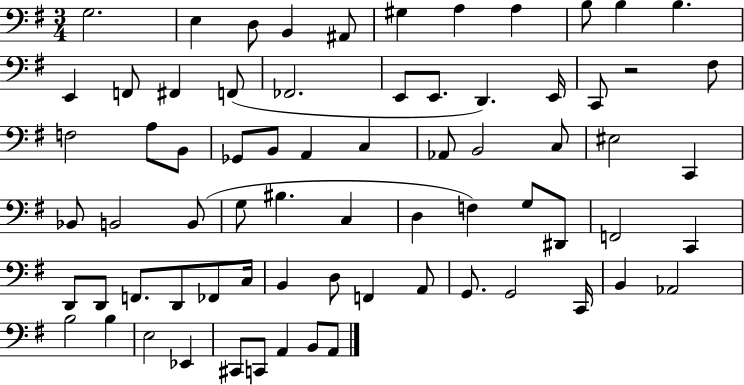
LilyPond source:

{
  \clef bass
  \numericTimeSignature
  \time 3/4
  \key g \major
  g2. | e4 d8 b,4 ais,8 | gis4 a4 a4 | b8 b4 b4. | \break e,4 f,8 fis,4 f,8( | fes,2. | e,8 e,8. d,4.) e,16 | c,8 r2 fis8 | \break f2 a8 b,8 | ges,8 b,8 a,4 c4 | aes,8 b,2 c8 | eis2 c,4 | \break bes,8 b,2 b,8( | g8 bis4. c4 | d4 f4) g8 dis,8 | f,2 c,4 | \break d,8 d,8 f,8. d,8 fes,8 c16 | b,4 d8 f,4 a,8 | g,8. g,2 c,16 | b,4 aes,2 | \break b2 b4 | e2 ees,4 | cis,8 c,8 a,4 b,8 a,8 | \bar "|."
}